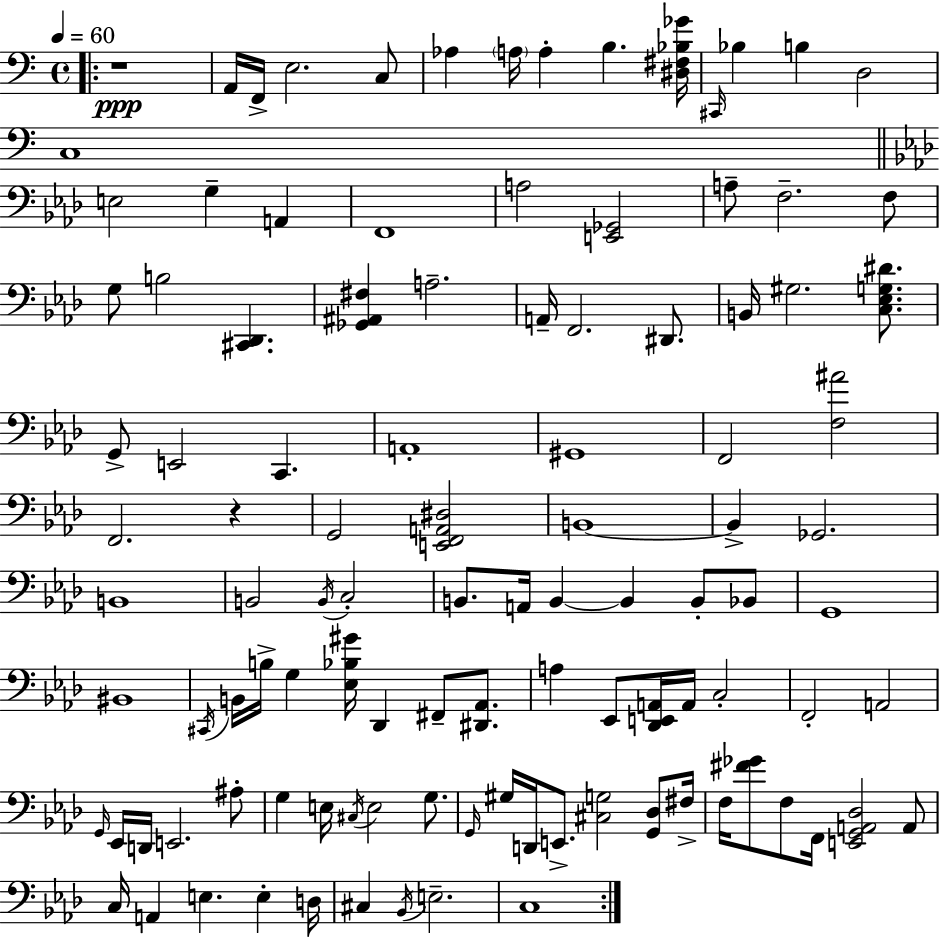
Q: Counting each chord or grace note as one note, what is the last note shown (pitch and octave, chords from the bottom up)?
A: C3